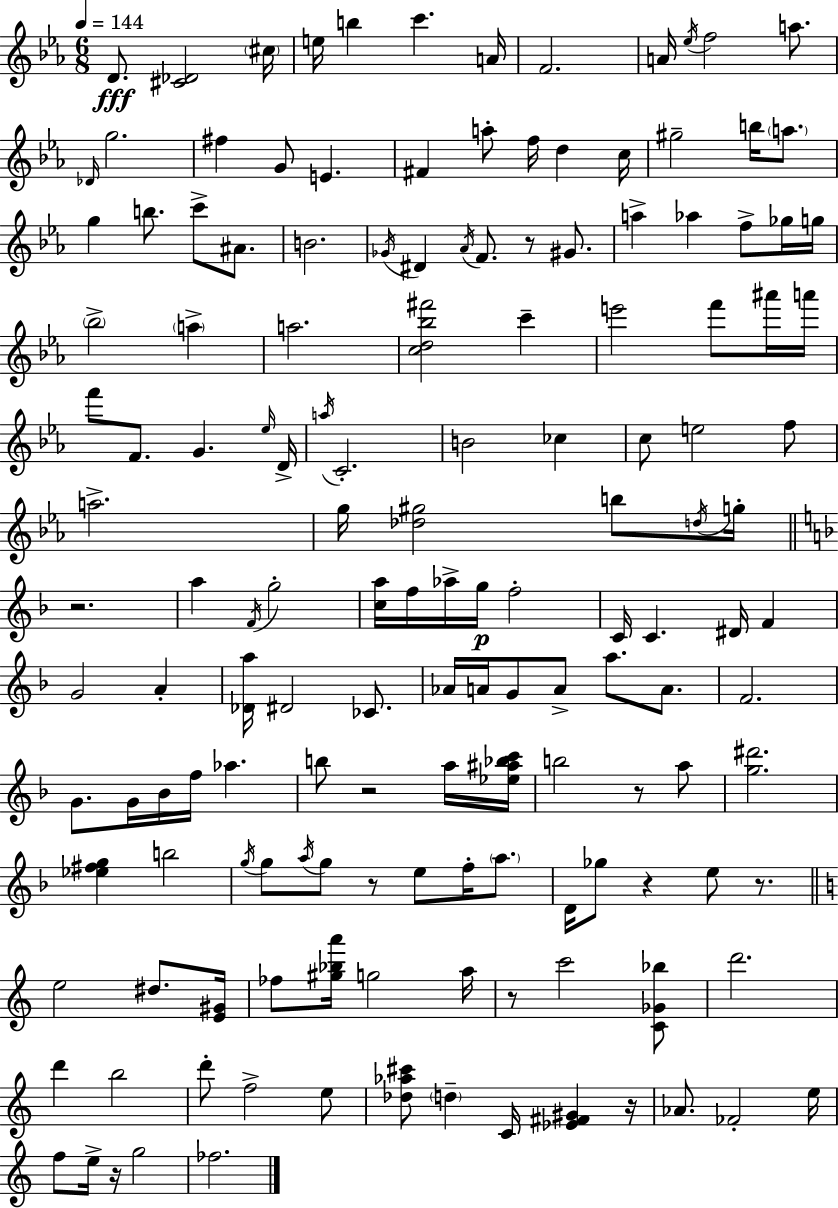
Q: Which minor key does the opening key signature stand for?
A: C minor